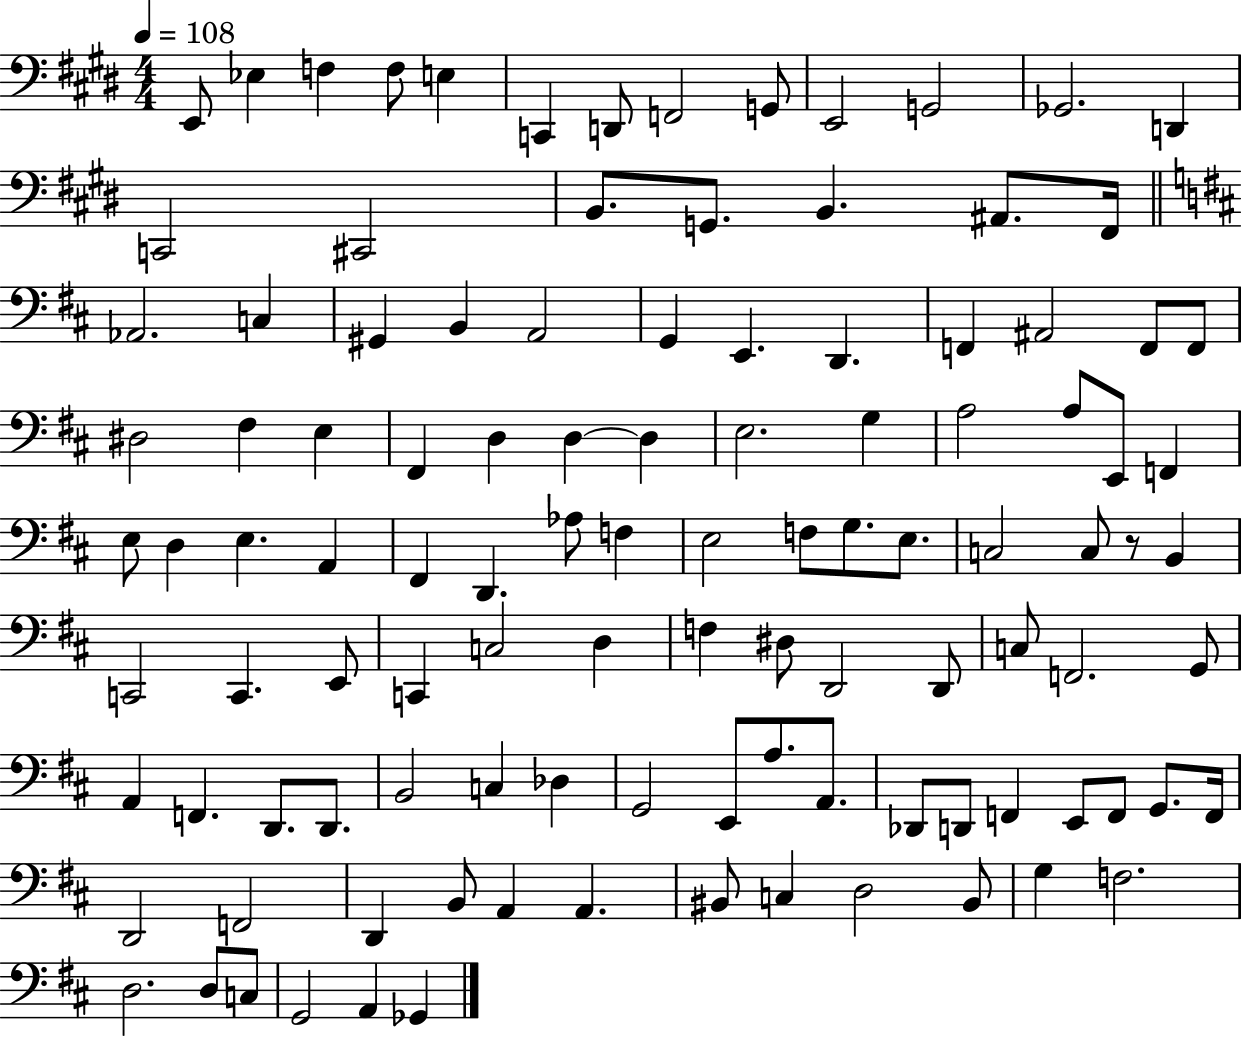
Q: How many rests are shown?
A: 1